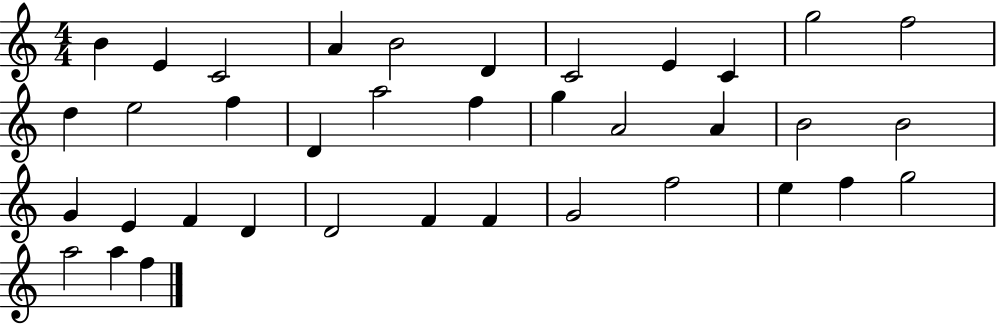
{
  \clef treble
  \numericTimeSignature
  \time 4/4
  \key c \major
  b'4 e'4 c'2 | a'4 b'2 d'4 | c'2 e'4 c'4 | g''2 f''2 | \break d''4 e''2 f''4 | d'4 a''2 f''4 | g''4 a'2 a'4 | b'2 b'2 | \break g'4 e'4 f'4 d'4 | d'2 f'4 f'4 | g'2 f''2 | e''4 f''4 g''2 | \break a''2 a''4 f''4 | \bar "|."
}